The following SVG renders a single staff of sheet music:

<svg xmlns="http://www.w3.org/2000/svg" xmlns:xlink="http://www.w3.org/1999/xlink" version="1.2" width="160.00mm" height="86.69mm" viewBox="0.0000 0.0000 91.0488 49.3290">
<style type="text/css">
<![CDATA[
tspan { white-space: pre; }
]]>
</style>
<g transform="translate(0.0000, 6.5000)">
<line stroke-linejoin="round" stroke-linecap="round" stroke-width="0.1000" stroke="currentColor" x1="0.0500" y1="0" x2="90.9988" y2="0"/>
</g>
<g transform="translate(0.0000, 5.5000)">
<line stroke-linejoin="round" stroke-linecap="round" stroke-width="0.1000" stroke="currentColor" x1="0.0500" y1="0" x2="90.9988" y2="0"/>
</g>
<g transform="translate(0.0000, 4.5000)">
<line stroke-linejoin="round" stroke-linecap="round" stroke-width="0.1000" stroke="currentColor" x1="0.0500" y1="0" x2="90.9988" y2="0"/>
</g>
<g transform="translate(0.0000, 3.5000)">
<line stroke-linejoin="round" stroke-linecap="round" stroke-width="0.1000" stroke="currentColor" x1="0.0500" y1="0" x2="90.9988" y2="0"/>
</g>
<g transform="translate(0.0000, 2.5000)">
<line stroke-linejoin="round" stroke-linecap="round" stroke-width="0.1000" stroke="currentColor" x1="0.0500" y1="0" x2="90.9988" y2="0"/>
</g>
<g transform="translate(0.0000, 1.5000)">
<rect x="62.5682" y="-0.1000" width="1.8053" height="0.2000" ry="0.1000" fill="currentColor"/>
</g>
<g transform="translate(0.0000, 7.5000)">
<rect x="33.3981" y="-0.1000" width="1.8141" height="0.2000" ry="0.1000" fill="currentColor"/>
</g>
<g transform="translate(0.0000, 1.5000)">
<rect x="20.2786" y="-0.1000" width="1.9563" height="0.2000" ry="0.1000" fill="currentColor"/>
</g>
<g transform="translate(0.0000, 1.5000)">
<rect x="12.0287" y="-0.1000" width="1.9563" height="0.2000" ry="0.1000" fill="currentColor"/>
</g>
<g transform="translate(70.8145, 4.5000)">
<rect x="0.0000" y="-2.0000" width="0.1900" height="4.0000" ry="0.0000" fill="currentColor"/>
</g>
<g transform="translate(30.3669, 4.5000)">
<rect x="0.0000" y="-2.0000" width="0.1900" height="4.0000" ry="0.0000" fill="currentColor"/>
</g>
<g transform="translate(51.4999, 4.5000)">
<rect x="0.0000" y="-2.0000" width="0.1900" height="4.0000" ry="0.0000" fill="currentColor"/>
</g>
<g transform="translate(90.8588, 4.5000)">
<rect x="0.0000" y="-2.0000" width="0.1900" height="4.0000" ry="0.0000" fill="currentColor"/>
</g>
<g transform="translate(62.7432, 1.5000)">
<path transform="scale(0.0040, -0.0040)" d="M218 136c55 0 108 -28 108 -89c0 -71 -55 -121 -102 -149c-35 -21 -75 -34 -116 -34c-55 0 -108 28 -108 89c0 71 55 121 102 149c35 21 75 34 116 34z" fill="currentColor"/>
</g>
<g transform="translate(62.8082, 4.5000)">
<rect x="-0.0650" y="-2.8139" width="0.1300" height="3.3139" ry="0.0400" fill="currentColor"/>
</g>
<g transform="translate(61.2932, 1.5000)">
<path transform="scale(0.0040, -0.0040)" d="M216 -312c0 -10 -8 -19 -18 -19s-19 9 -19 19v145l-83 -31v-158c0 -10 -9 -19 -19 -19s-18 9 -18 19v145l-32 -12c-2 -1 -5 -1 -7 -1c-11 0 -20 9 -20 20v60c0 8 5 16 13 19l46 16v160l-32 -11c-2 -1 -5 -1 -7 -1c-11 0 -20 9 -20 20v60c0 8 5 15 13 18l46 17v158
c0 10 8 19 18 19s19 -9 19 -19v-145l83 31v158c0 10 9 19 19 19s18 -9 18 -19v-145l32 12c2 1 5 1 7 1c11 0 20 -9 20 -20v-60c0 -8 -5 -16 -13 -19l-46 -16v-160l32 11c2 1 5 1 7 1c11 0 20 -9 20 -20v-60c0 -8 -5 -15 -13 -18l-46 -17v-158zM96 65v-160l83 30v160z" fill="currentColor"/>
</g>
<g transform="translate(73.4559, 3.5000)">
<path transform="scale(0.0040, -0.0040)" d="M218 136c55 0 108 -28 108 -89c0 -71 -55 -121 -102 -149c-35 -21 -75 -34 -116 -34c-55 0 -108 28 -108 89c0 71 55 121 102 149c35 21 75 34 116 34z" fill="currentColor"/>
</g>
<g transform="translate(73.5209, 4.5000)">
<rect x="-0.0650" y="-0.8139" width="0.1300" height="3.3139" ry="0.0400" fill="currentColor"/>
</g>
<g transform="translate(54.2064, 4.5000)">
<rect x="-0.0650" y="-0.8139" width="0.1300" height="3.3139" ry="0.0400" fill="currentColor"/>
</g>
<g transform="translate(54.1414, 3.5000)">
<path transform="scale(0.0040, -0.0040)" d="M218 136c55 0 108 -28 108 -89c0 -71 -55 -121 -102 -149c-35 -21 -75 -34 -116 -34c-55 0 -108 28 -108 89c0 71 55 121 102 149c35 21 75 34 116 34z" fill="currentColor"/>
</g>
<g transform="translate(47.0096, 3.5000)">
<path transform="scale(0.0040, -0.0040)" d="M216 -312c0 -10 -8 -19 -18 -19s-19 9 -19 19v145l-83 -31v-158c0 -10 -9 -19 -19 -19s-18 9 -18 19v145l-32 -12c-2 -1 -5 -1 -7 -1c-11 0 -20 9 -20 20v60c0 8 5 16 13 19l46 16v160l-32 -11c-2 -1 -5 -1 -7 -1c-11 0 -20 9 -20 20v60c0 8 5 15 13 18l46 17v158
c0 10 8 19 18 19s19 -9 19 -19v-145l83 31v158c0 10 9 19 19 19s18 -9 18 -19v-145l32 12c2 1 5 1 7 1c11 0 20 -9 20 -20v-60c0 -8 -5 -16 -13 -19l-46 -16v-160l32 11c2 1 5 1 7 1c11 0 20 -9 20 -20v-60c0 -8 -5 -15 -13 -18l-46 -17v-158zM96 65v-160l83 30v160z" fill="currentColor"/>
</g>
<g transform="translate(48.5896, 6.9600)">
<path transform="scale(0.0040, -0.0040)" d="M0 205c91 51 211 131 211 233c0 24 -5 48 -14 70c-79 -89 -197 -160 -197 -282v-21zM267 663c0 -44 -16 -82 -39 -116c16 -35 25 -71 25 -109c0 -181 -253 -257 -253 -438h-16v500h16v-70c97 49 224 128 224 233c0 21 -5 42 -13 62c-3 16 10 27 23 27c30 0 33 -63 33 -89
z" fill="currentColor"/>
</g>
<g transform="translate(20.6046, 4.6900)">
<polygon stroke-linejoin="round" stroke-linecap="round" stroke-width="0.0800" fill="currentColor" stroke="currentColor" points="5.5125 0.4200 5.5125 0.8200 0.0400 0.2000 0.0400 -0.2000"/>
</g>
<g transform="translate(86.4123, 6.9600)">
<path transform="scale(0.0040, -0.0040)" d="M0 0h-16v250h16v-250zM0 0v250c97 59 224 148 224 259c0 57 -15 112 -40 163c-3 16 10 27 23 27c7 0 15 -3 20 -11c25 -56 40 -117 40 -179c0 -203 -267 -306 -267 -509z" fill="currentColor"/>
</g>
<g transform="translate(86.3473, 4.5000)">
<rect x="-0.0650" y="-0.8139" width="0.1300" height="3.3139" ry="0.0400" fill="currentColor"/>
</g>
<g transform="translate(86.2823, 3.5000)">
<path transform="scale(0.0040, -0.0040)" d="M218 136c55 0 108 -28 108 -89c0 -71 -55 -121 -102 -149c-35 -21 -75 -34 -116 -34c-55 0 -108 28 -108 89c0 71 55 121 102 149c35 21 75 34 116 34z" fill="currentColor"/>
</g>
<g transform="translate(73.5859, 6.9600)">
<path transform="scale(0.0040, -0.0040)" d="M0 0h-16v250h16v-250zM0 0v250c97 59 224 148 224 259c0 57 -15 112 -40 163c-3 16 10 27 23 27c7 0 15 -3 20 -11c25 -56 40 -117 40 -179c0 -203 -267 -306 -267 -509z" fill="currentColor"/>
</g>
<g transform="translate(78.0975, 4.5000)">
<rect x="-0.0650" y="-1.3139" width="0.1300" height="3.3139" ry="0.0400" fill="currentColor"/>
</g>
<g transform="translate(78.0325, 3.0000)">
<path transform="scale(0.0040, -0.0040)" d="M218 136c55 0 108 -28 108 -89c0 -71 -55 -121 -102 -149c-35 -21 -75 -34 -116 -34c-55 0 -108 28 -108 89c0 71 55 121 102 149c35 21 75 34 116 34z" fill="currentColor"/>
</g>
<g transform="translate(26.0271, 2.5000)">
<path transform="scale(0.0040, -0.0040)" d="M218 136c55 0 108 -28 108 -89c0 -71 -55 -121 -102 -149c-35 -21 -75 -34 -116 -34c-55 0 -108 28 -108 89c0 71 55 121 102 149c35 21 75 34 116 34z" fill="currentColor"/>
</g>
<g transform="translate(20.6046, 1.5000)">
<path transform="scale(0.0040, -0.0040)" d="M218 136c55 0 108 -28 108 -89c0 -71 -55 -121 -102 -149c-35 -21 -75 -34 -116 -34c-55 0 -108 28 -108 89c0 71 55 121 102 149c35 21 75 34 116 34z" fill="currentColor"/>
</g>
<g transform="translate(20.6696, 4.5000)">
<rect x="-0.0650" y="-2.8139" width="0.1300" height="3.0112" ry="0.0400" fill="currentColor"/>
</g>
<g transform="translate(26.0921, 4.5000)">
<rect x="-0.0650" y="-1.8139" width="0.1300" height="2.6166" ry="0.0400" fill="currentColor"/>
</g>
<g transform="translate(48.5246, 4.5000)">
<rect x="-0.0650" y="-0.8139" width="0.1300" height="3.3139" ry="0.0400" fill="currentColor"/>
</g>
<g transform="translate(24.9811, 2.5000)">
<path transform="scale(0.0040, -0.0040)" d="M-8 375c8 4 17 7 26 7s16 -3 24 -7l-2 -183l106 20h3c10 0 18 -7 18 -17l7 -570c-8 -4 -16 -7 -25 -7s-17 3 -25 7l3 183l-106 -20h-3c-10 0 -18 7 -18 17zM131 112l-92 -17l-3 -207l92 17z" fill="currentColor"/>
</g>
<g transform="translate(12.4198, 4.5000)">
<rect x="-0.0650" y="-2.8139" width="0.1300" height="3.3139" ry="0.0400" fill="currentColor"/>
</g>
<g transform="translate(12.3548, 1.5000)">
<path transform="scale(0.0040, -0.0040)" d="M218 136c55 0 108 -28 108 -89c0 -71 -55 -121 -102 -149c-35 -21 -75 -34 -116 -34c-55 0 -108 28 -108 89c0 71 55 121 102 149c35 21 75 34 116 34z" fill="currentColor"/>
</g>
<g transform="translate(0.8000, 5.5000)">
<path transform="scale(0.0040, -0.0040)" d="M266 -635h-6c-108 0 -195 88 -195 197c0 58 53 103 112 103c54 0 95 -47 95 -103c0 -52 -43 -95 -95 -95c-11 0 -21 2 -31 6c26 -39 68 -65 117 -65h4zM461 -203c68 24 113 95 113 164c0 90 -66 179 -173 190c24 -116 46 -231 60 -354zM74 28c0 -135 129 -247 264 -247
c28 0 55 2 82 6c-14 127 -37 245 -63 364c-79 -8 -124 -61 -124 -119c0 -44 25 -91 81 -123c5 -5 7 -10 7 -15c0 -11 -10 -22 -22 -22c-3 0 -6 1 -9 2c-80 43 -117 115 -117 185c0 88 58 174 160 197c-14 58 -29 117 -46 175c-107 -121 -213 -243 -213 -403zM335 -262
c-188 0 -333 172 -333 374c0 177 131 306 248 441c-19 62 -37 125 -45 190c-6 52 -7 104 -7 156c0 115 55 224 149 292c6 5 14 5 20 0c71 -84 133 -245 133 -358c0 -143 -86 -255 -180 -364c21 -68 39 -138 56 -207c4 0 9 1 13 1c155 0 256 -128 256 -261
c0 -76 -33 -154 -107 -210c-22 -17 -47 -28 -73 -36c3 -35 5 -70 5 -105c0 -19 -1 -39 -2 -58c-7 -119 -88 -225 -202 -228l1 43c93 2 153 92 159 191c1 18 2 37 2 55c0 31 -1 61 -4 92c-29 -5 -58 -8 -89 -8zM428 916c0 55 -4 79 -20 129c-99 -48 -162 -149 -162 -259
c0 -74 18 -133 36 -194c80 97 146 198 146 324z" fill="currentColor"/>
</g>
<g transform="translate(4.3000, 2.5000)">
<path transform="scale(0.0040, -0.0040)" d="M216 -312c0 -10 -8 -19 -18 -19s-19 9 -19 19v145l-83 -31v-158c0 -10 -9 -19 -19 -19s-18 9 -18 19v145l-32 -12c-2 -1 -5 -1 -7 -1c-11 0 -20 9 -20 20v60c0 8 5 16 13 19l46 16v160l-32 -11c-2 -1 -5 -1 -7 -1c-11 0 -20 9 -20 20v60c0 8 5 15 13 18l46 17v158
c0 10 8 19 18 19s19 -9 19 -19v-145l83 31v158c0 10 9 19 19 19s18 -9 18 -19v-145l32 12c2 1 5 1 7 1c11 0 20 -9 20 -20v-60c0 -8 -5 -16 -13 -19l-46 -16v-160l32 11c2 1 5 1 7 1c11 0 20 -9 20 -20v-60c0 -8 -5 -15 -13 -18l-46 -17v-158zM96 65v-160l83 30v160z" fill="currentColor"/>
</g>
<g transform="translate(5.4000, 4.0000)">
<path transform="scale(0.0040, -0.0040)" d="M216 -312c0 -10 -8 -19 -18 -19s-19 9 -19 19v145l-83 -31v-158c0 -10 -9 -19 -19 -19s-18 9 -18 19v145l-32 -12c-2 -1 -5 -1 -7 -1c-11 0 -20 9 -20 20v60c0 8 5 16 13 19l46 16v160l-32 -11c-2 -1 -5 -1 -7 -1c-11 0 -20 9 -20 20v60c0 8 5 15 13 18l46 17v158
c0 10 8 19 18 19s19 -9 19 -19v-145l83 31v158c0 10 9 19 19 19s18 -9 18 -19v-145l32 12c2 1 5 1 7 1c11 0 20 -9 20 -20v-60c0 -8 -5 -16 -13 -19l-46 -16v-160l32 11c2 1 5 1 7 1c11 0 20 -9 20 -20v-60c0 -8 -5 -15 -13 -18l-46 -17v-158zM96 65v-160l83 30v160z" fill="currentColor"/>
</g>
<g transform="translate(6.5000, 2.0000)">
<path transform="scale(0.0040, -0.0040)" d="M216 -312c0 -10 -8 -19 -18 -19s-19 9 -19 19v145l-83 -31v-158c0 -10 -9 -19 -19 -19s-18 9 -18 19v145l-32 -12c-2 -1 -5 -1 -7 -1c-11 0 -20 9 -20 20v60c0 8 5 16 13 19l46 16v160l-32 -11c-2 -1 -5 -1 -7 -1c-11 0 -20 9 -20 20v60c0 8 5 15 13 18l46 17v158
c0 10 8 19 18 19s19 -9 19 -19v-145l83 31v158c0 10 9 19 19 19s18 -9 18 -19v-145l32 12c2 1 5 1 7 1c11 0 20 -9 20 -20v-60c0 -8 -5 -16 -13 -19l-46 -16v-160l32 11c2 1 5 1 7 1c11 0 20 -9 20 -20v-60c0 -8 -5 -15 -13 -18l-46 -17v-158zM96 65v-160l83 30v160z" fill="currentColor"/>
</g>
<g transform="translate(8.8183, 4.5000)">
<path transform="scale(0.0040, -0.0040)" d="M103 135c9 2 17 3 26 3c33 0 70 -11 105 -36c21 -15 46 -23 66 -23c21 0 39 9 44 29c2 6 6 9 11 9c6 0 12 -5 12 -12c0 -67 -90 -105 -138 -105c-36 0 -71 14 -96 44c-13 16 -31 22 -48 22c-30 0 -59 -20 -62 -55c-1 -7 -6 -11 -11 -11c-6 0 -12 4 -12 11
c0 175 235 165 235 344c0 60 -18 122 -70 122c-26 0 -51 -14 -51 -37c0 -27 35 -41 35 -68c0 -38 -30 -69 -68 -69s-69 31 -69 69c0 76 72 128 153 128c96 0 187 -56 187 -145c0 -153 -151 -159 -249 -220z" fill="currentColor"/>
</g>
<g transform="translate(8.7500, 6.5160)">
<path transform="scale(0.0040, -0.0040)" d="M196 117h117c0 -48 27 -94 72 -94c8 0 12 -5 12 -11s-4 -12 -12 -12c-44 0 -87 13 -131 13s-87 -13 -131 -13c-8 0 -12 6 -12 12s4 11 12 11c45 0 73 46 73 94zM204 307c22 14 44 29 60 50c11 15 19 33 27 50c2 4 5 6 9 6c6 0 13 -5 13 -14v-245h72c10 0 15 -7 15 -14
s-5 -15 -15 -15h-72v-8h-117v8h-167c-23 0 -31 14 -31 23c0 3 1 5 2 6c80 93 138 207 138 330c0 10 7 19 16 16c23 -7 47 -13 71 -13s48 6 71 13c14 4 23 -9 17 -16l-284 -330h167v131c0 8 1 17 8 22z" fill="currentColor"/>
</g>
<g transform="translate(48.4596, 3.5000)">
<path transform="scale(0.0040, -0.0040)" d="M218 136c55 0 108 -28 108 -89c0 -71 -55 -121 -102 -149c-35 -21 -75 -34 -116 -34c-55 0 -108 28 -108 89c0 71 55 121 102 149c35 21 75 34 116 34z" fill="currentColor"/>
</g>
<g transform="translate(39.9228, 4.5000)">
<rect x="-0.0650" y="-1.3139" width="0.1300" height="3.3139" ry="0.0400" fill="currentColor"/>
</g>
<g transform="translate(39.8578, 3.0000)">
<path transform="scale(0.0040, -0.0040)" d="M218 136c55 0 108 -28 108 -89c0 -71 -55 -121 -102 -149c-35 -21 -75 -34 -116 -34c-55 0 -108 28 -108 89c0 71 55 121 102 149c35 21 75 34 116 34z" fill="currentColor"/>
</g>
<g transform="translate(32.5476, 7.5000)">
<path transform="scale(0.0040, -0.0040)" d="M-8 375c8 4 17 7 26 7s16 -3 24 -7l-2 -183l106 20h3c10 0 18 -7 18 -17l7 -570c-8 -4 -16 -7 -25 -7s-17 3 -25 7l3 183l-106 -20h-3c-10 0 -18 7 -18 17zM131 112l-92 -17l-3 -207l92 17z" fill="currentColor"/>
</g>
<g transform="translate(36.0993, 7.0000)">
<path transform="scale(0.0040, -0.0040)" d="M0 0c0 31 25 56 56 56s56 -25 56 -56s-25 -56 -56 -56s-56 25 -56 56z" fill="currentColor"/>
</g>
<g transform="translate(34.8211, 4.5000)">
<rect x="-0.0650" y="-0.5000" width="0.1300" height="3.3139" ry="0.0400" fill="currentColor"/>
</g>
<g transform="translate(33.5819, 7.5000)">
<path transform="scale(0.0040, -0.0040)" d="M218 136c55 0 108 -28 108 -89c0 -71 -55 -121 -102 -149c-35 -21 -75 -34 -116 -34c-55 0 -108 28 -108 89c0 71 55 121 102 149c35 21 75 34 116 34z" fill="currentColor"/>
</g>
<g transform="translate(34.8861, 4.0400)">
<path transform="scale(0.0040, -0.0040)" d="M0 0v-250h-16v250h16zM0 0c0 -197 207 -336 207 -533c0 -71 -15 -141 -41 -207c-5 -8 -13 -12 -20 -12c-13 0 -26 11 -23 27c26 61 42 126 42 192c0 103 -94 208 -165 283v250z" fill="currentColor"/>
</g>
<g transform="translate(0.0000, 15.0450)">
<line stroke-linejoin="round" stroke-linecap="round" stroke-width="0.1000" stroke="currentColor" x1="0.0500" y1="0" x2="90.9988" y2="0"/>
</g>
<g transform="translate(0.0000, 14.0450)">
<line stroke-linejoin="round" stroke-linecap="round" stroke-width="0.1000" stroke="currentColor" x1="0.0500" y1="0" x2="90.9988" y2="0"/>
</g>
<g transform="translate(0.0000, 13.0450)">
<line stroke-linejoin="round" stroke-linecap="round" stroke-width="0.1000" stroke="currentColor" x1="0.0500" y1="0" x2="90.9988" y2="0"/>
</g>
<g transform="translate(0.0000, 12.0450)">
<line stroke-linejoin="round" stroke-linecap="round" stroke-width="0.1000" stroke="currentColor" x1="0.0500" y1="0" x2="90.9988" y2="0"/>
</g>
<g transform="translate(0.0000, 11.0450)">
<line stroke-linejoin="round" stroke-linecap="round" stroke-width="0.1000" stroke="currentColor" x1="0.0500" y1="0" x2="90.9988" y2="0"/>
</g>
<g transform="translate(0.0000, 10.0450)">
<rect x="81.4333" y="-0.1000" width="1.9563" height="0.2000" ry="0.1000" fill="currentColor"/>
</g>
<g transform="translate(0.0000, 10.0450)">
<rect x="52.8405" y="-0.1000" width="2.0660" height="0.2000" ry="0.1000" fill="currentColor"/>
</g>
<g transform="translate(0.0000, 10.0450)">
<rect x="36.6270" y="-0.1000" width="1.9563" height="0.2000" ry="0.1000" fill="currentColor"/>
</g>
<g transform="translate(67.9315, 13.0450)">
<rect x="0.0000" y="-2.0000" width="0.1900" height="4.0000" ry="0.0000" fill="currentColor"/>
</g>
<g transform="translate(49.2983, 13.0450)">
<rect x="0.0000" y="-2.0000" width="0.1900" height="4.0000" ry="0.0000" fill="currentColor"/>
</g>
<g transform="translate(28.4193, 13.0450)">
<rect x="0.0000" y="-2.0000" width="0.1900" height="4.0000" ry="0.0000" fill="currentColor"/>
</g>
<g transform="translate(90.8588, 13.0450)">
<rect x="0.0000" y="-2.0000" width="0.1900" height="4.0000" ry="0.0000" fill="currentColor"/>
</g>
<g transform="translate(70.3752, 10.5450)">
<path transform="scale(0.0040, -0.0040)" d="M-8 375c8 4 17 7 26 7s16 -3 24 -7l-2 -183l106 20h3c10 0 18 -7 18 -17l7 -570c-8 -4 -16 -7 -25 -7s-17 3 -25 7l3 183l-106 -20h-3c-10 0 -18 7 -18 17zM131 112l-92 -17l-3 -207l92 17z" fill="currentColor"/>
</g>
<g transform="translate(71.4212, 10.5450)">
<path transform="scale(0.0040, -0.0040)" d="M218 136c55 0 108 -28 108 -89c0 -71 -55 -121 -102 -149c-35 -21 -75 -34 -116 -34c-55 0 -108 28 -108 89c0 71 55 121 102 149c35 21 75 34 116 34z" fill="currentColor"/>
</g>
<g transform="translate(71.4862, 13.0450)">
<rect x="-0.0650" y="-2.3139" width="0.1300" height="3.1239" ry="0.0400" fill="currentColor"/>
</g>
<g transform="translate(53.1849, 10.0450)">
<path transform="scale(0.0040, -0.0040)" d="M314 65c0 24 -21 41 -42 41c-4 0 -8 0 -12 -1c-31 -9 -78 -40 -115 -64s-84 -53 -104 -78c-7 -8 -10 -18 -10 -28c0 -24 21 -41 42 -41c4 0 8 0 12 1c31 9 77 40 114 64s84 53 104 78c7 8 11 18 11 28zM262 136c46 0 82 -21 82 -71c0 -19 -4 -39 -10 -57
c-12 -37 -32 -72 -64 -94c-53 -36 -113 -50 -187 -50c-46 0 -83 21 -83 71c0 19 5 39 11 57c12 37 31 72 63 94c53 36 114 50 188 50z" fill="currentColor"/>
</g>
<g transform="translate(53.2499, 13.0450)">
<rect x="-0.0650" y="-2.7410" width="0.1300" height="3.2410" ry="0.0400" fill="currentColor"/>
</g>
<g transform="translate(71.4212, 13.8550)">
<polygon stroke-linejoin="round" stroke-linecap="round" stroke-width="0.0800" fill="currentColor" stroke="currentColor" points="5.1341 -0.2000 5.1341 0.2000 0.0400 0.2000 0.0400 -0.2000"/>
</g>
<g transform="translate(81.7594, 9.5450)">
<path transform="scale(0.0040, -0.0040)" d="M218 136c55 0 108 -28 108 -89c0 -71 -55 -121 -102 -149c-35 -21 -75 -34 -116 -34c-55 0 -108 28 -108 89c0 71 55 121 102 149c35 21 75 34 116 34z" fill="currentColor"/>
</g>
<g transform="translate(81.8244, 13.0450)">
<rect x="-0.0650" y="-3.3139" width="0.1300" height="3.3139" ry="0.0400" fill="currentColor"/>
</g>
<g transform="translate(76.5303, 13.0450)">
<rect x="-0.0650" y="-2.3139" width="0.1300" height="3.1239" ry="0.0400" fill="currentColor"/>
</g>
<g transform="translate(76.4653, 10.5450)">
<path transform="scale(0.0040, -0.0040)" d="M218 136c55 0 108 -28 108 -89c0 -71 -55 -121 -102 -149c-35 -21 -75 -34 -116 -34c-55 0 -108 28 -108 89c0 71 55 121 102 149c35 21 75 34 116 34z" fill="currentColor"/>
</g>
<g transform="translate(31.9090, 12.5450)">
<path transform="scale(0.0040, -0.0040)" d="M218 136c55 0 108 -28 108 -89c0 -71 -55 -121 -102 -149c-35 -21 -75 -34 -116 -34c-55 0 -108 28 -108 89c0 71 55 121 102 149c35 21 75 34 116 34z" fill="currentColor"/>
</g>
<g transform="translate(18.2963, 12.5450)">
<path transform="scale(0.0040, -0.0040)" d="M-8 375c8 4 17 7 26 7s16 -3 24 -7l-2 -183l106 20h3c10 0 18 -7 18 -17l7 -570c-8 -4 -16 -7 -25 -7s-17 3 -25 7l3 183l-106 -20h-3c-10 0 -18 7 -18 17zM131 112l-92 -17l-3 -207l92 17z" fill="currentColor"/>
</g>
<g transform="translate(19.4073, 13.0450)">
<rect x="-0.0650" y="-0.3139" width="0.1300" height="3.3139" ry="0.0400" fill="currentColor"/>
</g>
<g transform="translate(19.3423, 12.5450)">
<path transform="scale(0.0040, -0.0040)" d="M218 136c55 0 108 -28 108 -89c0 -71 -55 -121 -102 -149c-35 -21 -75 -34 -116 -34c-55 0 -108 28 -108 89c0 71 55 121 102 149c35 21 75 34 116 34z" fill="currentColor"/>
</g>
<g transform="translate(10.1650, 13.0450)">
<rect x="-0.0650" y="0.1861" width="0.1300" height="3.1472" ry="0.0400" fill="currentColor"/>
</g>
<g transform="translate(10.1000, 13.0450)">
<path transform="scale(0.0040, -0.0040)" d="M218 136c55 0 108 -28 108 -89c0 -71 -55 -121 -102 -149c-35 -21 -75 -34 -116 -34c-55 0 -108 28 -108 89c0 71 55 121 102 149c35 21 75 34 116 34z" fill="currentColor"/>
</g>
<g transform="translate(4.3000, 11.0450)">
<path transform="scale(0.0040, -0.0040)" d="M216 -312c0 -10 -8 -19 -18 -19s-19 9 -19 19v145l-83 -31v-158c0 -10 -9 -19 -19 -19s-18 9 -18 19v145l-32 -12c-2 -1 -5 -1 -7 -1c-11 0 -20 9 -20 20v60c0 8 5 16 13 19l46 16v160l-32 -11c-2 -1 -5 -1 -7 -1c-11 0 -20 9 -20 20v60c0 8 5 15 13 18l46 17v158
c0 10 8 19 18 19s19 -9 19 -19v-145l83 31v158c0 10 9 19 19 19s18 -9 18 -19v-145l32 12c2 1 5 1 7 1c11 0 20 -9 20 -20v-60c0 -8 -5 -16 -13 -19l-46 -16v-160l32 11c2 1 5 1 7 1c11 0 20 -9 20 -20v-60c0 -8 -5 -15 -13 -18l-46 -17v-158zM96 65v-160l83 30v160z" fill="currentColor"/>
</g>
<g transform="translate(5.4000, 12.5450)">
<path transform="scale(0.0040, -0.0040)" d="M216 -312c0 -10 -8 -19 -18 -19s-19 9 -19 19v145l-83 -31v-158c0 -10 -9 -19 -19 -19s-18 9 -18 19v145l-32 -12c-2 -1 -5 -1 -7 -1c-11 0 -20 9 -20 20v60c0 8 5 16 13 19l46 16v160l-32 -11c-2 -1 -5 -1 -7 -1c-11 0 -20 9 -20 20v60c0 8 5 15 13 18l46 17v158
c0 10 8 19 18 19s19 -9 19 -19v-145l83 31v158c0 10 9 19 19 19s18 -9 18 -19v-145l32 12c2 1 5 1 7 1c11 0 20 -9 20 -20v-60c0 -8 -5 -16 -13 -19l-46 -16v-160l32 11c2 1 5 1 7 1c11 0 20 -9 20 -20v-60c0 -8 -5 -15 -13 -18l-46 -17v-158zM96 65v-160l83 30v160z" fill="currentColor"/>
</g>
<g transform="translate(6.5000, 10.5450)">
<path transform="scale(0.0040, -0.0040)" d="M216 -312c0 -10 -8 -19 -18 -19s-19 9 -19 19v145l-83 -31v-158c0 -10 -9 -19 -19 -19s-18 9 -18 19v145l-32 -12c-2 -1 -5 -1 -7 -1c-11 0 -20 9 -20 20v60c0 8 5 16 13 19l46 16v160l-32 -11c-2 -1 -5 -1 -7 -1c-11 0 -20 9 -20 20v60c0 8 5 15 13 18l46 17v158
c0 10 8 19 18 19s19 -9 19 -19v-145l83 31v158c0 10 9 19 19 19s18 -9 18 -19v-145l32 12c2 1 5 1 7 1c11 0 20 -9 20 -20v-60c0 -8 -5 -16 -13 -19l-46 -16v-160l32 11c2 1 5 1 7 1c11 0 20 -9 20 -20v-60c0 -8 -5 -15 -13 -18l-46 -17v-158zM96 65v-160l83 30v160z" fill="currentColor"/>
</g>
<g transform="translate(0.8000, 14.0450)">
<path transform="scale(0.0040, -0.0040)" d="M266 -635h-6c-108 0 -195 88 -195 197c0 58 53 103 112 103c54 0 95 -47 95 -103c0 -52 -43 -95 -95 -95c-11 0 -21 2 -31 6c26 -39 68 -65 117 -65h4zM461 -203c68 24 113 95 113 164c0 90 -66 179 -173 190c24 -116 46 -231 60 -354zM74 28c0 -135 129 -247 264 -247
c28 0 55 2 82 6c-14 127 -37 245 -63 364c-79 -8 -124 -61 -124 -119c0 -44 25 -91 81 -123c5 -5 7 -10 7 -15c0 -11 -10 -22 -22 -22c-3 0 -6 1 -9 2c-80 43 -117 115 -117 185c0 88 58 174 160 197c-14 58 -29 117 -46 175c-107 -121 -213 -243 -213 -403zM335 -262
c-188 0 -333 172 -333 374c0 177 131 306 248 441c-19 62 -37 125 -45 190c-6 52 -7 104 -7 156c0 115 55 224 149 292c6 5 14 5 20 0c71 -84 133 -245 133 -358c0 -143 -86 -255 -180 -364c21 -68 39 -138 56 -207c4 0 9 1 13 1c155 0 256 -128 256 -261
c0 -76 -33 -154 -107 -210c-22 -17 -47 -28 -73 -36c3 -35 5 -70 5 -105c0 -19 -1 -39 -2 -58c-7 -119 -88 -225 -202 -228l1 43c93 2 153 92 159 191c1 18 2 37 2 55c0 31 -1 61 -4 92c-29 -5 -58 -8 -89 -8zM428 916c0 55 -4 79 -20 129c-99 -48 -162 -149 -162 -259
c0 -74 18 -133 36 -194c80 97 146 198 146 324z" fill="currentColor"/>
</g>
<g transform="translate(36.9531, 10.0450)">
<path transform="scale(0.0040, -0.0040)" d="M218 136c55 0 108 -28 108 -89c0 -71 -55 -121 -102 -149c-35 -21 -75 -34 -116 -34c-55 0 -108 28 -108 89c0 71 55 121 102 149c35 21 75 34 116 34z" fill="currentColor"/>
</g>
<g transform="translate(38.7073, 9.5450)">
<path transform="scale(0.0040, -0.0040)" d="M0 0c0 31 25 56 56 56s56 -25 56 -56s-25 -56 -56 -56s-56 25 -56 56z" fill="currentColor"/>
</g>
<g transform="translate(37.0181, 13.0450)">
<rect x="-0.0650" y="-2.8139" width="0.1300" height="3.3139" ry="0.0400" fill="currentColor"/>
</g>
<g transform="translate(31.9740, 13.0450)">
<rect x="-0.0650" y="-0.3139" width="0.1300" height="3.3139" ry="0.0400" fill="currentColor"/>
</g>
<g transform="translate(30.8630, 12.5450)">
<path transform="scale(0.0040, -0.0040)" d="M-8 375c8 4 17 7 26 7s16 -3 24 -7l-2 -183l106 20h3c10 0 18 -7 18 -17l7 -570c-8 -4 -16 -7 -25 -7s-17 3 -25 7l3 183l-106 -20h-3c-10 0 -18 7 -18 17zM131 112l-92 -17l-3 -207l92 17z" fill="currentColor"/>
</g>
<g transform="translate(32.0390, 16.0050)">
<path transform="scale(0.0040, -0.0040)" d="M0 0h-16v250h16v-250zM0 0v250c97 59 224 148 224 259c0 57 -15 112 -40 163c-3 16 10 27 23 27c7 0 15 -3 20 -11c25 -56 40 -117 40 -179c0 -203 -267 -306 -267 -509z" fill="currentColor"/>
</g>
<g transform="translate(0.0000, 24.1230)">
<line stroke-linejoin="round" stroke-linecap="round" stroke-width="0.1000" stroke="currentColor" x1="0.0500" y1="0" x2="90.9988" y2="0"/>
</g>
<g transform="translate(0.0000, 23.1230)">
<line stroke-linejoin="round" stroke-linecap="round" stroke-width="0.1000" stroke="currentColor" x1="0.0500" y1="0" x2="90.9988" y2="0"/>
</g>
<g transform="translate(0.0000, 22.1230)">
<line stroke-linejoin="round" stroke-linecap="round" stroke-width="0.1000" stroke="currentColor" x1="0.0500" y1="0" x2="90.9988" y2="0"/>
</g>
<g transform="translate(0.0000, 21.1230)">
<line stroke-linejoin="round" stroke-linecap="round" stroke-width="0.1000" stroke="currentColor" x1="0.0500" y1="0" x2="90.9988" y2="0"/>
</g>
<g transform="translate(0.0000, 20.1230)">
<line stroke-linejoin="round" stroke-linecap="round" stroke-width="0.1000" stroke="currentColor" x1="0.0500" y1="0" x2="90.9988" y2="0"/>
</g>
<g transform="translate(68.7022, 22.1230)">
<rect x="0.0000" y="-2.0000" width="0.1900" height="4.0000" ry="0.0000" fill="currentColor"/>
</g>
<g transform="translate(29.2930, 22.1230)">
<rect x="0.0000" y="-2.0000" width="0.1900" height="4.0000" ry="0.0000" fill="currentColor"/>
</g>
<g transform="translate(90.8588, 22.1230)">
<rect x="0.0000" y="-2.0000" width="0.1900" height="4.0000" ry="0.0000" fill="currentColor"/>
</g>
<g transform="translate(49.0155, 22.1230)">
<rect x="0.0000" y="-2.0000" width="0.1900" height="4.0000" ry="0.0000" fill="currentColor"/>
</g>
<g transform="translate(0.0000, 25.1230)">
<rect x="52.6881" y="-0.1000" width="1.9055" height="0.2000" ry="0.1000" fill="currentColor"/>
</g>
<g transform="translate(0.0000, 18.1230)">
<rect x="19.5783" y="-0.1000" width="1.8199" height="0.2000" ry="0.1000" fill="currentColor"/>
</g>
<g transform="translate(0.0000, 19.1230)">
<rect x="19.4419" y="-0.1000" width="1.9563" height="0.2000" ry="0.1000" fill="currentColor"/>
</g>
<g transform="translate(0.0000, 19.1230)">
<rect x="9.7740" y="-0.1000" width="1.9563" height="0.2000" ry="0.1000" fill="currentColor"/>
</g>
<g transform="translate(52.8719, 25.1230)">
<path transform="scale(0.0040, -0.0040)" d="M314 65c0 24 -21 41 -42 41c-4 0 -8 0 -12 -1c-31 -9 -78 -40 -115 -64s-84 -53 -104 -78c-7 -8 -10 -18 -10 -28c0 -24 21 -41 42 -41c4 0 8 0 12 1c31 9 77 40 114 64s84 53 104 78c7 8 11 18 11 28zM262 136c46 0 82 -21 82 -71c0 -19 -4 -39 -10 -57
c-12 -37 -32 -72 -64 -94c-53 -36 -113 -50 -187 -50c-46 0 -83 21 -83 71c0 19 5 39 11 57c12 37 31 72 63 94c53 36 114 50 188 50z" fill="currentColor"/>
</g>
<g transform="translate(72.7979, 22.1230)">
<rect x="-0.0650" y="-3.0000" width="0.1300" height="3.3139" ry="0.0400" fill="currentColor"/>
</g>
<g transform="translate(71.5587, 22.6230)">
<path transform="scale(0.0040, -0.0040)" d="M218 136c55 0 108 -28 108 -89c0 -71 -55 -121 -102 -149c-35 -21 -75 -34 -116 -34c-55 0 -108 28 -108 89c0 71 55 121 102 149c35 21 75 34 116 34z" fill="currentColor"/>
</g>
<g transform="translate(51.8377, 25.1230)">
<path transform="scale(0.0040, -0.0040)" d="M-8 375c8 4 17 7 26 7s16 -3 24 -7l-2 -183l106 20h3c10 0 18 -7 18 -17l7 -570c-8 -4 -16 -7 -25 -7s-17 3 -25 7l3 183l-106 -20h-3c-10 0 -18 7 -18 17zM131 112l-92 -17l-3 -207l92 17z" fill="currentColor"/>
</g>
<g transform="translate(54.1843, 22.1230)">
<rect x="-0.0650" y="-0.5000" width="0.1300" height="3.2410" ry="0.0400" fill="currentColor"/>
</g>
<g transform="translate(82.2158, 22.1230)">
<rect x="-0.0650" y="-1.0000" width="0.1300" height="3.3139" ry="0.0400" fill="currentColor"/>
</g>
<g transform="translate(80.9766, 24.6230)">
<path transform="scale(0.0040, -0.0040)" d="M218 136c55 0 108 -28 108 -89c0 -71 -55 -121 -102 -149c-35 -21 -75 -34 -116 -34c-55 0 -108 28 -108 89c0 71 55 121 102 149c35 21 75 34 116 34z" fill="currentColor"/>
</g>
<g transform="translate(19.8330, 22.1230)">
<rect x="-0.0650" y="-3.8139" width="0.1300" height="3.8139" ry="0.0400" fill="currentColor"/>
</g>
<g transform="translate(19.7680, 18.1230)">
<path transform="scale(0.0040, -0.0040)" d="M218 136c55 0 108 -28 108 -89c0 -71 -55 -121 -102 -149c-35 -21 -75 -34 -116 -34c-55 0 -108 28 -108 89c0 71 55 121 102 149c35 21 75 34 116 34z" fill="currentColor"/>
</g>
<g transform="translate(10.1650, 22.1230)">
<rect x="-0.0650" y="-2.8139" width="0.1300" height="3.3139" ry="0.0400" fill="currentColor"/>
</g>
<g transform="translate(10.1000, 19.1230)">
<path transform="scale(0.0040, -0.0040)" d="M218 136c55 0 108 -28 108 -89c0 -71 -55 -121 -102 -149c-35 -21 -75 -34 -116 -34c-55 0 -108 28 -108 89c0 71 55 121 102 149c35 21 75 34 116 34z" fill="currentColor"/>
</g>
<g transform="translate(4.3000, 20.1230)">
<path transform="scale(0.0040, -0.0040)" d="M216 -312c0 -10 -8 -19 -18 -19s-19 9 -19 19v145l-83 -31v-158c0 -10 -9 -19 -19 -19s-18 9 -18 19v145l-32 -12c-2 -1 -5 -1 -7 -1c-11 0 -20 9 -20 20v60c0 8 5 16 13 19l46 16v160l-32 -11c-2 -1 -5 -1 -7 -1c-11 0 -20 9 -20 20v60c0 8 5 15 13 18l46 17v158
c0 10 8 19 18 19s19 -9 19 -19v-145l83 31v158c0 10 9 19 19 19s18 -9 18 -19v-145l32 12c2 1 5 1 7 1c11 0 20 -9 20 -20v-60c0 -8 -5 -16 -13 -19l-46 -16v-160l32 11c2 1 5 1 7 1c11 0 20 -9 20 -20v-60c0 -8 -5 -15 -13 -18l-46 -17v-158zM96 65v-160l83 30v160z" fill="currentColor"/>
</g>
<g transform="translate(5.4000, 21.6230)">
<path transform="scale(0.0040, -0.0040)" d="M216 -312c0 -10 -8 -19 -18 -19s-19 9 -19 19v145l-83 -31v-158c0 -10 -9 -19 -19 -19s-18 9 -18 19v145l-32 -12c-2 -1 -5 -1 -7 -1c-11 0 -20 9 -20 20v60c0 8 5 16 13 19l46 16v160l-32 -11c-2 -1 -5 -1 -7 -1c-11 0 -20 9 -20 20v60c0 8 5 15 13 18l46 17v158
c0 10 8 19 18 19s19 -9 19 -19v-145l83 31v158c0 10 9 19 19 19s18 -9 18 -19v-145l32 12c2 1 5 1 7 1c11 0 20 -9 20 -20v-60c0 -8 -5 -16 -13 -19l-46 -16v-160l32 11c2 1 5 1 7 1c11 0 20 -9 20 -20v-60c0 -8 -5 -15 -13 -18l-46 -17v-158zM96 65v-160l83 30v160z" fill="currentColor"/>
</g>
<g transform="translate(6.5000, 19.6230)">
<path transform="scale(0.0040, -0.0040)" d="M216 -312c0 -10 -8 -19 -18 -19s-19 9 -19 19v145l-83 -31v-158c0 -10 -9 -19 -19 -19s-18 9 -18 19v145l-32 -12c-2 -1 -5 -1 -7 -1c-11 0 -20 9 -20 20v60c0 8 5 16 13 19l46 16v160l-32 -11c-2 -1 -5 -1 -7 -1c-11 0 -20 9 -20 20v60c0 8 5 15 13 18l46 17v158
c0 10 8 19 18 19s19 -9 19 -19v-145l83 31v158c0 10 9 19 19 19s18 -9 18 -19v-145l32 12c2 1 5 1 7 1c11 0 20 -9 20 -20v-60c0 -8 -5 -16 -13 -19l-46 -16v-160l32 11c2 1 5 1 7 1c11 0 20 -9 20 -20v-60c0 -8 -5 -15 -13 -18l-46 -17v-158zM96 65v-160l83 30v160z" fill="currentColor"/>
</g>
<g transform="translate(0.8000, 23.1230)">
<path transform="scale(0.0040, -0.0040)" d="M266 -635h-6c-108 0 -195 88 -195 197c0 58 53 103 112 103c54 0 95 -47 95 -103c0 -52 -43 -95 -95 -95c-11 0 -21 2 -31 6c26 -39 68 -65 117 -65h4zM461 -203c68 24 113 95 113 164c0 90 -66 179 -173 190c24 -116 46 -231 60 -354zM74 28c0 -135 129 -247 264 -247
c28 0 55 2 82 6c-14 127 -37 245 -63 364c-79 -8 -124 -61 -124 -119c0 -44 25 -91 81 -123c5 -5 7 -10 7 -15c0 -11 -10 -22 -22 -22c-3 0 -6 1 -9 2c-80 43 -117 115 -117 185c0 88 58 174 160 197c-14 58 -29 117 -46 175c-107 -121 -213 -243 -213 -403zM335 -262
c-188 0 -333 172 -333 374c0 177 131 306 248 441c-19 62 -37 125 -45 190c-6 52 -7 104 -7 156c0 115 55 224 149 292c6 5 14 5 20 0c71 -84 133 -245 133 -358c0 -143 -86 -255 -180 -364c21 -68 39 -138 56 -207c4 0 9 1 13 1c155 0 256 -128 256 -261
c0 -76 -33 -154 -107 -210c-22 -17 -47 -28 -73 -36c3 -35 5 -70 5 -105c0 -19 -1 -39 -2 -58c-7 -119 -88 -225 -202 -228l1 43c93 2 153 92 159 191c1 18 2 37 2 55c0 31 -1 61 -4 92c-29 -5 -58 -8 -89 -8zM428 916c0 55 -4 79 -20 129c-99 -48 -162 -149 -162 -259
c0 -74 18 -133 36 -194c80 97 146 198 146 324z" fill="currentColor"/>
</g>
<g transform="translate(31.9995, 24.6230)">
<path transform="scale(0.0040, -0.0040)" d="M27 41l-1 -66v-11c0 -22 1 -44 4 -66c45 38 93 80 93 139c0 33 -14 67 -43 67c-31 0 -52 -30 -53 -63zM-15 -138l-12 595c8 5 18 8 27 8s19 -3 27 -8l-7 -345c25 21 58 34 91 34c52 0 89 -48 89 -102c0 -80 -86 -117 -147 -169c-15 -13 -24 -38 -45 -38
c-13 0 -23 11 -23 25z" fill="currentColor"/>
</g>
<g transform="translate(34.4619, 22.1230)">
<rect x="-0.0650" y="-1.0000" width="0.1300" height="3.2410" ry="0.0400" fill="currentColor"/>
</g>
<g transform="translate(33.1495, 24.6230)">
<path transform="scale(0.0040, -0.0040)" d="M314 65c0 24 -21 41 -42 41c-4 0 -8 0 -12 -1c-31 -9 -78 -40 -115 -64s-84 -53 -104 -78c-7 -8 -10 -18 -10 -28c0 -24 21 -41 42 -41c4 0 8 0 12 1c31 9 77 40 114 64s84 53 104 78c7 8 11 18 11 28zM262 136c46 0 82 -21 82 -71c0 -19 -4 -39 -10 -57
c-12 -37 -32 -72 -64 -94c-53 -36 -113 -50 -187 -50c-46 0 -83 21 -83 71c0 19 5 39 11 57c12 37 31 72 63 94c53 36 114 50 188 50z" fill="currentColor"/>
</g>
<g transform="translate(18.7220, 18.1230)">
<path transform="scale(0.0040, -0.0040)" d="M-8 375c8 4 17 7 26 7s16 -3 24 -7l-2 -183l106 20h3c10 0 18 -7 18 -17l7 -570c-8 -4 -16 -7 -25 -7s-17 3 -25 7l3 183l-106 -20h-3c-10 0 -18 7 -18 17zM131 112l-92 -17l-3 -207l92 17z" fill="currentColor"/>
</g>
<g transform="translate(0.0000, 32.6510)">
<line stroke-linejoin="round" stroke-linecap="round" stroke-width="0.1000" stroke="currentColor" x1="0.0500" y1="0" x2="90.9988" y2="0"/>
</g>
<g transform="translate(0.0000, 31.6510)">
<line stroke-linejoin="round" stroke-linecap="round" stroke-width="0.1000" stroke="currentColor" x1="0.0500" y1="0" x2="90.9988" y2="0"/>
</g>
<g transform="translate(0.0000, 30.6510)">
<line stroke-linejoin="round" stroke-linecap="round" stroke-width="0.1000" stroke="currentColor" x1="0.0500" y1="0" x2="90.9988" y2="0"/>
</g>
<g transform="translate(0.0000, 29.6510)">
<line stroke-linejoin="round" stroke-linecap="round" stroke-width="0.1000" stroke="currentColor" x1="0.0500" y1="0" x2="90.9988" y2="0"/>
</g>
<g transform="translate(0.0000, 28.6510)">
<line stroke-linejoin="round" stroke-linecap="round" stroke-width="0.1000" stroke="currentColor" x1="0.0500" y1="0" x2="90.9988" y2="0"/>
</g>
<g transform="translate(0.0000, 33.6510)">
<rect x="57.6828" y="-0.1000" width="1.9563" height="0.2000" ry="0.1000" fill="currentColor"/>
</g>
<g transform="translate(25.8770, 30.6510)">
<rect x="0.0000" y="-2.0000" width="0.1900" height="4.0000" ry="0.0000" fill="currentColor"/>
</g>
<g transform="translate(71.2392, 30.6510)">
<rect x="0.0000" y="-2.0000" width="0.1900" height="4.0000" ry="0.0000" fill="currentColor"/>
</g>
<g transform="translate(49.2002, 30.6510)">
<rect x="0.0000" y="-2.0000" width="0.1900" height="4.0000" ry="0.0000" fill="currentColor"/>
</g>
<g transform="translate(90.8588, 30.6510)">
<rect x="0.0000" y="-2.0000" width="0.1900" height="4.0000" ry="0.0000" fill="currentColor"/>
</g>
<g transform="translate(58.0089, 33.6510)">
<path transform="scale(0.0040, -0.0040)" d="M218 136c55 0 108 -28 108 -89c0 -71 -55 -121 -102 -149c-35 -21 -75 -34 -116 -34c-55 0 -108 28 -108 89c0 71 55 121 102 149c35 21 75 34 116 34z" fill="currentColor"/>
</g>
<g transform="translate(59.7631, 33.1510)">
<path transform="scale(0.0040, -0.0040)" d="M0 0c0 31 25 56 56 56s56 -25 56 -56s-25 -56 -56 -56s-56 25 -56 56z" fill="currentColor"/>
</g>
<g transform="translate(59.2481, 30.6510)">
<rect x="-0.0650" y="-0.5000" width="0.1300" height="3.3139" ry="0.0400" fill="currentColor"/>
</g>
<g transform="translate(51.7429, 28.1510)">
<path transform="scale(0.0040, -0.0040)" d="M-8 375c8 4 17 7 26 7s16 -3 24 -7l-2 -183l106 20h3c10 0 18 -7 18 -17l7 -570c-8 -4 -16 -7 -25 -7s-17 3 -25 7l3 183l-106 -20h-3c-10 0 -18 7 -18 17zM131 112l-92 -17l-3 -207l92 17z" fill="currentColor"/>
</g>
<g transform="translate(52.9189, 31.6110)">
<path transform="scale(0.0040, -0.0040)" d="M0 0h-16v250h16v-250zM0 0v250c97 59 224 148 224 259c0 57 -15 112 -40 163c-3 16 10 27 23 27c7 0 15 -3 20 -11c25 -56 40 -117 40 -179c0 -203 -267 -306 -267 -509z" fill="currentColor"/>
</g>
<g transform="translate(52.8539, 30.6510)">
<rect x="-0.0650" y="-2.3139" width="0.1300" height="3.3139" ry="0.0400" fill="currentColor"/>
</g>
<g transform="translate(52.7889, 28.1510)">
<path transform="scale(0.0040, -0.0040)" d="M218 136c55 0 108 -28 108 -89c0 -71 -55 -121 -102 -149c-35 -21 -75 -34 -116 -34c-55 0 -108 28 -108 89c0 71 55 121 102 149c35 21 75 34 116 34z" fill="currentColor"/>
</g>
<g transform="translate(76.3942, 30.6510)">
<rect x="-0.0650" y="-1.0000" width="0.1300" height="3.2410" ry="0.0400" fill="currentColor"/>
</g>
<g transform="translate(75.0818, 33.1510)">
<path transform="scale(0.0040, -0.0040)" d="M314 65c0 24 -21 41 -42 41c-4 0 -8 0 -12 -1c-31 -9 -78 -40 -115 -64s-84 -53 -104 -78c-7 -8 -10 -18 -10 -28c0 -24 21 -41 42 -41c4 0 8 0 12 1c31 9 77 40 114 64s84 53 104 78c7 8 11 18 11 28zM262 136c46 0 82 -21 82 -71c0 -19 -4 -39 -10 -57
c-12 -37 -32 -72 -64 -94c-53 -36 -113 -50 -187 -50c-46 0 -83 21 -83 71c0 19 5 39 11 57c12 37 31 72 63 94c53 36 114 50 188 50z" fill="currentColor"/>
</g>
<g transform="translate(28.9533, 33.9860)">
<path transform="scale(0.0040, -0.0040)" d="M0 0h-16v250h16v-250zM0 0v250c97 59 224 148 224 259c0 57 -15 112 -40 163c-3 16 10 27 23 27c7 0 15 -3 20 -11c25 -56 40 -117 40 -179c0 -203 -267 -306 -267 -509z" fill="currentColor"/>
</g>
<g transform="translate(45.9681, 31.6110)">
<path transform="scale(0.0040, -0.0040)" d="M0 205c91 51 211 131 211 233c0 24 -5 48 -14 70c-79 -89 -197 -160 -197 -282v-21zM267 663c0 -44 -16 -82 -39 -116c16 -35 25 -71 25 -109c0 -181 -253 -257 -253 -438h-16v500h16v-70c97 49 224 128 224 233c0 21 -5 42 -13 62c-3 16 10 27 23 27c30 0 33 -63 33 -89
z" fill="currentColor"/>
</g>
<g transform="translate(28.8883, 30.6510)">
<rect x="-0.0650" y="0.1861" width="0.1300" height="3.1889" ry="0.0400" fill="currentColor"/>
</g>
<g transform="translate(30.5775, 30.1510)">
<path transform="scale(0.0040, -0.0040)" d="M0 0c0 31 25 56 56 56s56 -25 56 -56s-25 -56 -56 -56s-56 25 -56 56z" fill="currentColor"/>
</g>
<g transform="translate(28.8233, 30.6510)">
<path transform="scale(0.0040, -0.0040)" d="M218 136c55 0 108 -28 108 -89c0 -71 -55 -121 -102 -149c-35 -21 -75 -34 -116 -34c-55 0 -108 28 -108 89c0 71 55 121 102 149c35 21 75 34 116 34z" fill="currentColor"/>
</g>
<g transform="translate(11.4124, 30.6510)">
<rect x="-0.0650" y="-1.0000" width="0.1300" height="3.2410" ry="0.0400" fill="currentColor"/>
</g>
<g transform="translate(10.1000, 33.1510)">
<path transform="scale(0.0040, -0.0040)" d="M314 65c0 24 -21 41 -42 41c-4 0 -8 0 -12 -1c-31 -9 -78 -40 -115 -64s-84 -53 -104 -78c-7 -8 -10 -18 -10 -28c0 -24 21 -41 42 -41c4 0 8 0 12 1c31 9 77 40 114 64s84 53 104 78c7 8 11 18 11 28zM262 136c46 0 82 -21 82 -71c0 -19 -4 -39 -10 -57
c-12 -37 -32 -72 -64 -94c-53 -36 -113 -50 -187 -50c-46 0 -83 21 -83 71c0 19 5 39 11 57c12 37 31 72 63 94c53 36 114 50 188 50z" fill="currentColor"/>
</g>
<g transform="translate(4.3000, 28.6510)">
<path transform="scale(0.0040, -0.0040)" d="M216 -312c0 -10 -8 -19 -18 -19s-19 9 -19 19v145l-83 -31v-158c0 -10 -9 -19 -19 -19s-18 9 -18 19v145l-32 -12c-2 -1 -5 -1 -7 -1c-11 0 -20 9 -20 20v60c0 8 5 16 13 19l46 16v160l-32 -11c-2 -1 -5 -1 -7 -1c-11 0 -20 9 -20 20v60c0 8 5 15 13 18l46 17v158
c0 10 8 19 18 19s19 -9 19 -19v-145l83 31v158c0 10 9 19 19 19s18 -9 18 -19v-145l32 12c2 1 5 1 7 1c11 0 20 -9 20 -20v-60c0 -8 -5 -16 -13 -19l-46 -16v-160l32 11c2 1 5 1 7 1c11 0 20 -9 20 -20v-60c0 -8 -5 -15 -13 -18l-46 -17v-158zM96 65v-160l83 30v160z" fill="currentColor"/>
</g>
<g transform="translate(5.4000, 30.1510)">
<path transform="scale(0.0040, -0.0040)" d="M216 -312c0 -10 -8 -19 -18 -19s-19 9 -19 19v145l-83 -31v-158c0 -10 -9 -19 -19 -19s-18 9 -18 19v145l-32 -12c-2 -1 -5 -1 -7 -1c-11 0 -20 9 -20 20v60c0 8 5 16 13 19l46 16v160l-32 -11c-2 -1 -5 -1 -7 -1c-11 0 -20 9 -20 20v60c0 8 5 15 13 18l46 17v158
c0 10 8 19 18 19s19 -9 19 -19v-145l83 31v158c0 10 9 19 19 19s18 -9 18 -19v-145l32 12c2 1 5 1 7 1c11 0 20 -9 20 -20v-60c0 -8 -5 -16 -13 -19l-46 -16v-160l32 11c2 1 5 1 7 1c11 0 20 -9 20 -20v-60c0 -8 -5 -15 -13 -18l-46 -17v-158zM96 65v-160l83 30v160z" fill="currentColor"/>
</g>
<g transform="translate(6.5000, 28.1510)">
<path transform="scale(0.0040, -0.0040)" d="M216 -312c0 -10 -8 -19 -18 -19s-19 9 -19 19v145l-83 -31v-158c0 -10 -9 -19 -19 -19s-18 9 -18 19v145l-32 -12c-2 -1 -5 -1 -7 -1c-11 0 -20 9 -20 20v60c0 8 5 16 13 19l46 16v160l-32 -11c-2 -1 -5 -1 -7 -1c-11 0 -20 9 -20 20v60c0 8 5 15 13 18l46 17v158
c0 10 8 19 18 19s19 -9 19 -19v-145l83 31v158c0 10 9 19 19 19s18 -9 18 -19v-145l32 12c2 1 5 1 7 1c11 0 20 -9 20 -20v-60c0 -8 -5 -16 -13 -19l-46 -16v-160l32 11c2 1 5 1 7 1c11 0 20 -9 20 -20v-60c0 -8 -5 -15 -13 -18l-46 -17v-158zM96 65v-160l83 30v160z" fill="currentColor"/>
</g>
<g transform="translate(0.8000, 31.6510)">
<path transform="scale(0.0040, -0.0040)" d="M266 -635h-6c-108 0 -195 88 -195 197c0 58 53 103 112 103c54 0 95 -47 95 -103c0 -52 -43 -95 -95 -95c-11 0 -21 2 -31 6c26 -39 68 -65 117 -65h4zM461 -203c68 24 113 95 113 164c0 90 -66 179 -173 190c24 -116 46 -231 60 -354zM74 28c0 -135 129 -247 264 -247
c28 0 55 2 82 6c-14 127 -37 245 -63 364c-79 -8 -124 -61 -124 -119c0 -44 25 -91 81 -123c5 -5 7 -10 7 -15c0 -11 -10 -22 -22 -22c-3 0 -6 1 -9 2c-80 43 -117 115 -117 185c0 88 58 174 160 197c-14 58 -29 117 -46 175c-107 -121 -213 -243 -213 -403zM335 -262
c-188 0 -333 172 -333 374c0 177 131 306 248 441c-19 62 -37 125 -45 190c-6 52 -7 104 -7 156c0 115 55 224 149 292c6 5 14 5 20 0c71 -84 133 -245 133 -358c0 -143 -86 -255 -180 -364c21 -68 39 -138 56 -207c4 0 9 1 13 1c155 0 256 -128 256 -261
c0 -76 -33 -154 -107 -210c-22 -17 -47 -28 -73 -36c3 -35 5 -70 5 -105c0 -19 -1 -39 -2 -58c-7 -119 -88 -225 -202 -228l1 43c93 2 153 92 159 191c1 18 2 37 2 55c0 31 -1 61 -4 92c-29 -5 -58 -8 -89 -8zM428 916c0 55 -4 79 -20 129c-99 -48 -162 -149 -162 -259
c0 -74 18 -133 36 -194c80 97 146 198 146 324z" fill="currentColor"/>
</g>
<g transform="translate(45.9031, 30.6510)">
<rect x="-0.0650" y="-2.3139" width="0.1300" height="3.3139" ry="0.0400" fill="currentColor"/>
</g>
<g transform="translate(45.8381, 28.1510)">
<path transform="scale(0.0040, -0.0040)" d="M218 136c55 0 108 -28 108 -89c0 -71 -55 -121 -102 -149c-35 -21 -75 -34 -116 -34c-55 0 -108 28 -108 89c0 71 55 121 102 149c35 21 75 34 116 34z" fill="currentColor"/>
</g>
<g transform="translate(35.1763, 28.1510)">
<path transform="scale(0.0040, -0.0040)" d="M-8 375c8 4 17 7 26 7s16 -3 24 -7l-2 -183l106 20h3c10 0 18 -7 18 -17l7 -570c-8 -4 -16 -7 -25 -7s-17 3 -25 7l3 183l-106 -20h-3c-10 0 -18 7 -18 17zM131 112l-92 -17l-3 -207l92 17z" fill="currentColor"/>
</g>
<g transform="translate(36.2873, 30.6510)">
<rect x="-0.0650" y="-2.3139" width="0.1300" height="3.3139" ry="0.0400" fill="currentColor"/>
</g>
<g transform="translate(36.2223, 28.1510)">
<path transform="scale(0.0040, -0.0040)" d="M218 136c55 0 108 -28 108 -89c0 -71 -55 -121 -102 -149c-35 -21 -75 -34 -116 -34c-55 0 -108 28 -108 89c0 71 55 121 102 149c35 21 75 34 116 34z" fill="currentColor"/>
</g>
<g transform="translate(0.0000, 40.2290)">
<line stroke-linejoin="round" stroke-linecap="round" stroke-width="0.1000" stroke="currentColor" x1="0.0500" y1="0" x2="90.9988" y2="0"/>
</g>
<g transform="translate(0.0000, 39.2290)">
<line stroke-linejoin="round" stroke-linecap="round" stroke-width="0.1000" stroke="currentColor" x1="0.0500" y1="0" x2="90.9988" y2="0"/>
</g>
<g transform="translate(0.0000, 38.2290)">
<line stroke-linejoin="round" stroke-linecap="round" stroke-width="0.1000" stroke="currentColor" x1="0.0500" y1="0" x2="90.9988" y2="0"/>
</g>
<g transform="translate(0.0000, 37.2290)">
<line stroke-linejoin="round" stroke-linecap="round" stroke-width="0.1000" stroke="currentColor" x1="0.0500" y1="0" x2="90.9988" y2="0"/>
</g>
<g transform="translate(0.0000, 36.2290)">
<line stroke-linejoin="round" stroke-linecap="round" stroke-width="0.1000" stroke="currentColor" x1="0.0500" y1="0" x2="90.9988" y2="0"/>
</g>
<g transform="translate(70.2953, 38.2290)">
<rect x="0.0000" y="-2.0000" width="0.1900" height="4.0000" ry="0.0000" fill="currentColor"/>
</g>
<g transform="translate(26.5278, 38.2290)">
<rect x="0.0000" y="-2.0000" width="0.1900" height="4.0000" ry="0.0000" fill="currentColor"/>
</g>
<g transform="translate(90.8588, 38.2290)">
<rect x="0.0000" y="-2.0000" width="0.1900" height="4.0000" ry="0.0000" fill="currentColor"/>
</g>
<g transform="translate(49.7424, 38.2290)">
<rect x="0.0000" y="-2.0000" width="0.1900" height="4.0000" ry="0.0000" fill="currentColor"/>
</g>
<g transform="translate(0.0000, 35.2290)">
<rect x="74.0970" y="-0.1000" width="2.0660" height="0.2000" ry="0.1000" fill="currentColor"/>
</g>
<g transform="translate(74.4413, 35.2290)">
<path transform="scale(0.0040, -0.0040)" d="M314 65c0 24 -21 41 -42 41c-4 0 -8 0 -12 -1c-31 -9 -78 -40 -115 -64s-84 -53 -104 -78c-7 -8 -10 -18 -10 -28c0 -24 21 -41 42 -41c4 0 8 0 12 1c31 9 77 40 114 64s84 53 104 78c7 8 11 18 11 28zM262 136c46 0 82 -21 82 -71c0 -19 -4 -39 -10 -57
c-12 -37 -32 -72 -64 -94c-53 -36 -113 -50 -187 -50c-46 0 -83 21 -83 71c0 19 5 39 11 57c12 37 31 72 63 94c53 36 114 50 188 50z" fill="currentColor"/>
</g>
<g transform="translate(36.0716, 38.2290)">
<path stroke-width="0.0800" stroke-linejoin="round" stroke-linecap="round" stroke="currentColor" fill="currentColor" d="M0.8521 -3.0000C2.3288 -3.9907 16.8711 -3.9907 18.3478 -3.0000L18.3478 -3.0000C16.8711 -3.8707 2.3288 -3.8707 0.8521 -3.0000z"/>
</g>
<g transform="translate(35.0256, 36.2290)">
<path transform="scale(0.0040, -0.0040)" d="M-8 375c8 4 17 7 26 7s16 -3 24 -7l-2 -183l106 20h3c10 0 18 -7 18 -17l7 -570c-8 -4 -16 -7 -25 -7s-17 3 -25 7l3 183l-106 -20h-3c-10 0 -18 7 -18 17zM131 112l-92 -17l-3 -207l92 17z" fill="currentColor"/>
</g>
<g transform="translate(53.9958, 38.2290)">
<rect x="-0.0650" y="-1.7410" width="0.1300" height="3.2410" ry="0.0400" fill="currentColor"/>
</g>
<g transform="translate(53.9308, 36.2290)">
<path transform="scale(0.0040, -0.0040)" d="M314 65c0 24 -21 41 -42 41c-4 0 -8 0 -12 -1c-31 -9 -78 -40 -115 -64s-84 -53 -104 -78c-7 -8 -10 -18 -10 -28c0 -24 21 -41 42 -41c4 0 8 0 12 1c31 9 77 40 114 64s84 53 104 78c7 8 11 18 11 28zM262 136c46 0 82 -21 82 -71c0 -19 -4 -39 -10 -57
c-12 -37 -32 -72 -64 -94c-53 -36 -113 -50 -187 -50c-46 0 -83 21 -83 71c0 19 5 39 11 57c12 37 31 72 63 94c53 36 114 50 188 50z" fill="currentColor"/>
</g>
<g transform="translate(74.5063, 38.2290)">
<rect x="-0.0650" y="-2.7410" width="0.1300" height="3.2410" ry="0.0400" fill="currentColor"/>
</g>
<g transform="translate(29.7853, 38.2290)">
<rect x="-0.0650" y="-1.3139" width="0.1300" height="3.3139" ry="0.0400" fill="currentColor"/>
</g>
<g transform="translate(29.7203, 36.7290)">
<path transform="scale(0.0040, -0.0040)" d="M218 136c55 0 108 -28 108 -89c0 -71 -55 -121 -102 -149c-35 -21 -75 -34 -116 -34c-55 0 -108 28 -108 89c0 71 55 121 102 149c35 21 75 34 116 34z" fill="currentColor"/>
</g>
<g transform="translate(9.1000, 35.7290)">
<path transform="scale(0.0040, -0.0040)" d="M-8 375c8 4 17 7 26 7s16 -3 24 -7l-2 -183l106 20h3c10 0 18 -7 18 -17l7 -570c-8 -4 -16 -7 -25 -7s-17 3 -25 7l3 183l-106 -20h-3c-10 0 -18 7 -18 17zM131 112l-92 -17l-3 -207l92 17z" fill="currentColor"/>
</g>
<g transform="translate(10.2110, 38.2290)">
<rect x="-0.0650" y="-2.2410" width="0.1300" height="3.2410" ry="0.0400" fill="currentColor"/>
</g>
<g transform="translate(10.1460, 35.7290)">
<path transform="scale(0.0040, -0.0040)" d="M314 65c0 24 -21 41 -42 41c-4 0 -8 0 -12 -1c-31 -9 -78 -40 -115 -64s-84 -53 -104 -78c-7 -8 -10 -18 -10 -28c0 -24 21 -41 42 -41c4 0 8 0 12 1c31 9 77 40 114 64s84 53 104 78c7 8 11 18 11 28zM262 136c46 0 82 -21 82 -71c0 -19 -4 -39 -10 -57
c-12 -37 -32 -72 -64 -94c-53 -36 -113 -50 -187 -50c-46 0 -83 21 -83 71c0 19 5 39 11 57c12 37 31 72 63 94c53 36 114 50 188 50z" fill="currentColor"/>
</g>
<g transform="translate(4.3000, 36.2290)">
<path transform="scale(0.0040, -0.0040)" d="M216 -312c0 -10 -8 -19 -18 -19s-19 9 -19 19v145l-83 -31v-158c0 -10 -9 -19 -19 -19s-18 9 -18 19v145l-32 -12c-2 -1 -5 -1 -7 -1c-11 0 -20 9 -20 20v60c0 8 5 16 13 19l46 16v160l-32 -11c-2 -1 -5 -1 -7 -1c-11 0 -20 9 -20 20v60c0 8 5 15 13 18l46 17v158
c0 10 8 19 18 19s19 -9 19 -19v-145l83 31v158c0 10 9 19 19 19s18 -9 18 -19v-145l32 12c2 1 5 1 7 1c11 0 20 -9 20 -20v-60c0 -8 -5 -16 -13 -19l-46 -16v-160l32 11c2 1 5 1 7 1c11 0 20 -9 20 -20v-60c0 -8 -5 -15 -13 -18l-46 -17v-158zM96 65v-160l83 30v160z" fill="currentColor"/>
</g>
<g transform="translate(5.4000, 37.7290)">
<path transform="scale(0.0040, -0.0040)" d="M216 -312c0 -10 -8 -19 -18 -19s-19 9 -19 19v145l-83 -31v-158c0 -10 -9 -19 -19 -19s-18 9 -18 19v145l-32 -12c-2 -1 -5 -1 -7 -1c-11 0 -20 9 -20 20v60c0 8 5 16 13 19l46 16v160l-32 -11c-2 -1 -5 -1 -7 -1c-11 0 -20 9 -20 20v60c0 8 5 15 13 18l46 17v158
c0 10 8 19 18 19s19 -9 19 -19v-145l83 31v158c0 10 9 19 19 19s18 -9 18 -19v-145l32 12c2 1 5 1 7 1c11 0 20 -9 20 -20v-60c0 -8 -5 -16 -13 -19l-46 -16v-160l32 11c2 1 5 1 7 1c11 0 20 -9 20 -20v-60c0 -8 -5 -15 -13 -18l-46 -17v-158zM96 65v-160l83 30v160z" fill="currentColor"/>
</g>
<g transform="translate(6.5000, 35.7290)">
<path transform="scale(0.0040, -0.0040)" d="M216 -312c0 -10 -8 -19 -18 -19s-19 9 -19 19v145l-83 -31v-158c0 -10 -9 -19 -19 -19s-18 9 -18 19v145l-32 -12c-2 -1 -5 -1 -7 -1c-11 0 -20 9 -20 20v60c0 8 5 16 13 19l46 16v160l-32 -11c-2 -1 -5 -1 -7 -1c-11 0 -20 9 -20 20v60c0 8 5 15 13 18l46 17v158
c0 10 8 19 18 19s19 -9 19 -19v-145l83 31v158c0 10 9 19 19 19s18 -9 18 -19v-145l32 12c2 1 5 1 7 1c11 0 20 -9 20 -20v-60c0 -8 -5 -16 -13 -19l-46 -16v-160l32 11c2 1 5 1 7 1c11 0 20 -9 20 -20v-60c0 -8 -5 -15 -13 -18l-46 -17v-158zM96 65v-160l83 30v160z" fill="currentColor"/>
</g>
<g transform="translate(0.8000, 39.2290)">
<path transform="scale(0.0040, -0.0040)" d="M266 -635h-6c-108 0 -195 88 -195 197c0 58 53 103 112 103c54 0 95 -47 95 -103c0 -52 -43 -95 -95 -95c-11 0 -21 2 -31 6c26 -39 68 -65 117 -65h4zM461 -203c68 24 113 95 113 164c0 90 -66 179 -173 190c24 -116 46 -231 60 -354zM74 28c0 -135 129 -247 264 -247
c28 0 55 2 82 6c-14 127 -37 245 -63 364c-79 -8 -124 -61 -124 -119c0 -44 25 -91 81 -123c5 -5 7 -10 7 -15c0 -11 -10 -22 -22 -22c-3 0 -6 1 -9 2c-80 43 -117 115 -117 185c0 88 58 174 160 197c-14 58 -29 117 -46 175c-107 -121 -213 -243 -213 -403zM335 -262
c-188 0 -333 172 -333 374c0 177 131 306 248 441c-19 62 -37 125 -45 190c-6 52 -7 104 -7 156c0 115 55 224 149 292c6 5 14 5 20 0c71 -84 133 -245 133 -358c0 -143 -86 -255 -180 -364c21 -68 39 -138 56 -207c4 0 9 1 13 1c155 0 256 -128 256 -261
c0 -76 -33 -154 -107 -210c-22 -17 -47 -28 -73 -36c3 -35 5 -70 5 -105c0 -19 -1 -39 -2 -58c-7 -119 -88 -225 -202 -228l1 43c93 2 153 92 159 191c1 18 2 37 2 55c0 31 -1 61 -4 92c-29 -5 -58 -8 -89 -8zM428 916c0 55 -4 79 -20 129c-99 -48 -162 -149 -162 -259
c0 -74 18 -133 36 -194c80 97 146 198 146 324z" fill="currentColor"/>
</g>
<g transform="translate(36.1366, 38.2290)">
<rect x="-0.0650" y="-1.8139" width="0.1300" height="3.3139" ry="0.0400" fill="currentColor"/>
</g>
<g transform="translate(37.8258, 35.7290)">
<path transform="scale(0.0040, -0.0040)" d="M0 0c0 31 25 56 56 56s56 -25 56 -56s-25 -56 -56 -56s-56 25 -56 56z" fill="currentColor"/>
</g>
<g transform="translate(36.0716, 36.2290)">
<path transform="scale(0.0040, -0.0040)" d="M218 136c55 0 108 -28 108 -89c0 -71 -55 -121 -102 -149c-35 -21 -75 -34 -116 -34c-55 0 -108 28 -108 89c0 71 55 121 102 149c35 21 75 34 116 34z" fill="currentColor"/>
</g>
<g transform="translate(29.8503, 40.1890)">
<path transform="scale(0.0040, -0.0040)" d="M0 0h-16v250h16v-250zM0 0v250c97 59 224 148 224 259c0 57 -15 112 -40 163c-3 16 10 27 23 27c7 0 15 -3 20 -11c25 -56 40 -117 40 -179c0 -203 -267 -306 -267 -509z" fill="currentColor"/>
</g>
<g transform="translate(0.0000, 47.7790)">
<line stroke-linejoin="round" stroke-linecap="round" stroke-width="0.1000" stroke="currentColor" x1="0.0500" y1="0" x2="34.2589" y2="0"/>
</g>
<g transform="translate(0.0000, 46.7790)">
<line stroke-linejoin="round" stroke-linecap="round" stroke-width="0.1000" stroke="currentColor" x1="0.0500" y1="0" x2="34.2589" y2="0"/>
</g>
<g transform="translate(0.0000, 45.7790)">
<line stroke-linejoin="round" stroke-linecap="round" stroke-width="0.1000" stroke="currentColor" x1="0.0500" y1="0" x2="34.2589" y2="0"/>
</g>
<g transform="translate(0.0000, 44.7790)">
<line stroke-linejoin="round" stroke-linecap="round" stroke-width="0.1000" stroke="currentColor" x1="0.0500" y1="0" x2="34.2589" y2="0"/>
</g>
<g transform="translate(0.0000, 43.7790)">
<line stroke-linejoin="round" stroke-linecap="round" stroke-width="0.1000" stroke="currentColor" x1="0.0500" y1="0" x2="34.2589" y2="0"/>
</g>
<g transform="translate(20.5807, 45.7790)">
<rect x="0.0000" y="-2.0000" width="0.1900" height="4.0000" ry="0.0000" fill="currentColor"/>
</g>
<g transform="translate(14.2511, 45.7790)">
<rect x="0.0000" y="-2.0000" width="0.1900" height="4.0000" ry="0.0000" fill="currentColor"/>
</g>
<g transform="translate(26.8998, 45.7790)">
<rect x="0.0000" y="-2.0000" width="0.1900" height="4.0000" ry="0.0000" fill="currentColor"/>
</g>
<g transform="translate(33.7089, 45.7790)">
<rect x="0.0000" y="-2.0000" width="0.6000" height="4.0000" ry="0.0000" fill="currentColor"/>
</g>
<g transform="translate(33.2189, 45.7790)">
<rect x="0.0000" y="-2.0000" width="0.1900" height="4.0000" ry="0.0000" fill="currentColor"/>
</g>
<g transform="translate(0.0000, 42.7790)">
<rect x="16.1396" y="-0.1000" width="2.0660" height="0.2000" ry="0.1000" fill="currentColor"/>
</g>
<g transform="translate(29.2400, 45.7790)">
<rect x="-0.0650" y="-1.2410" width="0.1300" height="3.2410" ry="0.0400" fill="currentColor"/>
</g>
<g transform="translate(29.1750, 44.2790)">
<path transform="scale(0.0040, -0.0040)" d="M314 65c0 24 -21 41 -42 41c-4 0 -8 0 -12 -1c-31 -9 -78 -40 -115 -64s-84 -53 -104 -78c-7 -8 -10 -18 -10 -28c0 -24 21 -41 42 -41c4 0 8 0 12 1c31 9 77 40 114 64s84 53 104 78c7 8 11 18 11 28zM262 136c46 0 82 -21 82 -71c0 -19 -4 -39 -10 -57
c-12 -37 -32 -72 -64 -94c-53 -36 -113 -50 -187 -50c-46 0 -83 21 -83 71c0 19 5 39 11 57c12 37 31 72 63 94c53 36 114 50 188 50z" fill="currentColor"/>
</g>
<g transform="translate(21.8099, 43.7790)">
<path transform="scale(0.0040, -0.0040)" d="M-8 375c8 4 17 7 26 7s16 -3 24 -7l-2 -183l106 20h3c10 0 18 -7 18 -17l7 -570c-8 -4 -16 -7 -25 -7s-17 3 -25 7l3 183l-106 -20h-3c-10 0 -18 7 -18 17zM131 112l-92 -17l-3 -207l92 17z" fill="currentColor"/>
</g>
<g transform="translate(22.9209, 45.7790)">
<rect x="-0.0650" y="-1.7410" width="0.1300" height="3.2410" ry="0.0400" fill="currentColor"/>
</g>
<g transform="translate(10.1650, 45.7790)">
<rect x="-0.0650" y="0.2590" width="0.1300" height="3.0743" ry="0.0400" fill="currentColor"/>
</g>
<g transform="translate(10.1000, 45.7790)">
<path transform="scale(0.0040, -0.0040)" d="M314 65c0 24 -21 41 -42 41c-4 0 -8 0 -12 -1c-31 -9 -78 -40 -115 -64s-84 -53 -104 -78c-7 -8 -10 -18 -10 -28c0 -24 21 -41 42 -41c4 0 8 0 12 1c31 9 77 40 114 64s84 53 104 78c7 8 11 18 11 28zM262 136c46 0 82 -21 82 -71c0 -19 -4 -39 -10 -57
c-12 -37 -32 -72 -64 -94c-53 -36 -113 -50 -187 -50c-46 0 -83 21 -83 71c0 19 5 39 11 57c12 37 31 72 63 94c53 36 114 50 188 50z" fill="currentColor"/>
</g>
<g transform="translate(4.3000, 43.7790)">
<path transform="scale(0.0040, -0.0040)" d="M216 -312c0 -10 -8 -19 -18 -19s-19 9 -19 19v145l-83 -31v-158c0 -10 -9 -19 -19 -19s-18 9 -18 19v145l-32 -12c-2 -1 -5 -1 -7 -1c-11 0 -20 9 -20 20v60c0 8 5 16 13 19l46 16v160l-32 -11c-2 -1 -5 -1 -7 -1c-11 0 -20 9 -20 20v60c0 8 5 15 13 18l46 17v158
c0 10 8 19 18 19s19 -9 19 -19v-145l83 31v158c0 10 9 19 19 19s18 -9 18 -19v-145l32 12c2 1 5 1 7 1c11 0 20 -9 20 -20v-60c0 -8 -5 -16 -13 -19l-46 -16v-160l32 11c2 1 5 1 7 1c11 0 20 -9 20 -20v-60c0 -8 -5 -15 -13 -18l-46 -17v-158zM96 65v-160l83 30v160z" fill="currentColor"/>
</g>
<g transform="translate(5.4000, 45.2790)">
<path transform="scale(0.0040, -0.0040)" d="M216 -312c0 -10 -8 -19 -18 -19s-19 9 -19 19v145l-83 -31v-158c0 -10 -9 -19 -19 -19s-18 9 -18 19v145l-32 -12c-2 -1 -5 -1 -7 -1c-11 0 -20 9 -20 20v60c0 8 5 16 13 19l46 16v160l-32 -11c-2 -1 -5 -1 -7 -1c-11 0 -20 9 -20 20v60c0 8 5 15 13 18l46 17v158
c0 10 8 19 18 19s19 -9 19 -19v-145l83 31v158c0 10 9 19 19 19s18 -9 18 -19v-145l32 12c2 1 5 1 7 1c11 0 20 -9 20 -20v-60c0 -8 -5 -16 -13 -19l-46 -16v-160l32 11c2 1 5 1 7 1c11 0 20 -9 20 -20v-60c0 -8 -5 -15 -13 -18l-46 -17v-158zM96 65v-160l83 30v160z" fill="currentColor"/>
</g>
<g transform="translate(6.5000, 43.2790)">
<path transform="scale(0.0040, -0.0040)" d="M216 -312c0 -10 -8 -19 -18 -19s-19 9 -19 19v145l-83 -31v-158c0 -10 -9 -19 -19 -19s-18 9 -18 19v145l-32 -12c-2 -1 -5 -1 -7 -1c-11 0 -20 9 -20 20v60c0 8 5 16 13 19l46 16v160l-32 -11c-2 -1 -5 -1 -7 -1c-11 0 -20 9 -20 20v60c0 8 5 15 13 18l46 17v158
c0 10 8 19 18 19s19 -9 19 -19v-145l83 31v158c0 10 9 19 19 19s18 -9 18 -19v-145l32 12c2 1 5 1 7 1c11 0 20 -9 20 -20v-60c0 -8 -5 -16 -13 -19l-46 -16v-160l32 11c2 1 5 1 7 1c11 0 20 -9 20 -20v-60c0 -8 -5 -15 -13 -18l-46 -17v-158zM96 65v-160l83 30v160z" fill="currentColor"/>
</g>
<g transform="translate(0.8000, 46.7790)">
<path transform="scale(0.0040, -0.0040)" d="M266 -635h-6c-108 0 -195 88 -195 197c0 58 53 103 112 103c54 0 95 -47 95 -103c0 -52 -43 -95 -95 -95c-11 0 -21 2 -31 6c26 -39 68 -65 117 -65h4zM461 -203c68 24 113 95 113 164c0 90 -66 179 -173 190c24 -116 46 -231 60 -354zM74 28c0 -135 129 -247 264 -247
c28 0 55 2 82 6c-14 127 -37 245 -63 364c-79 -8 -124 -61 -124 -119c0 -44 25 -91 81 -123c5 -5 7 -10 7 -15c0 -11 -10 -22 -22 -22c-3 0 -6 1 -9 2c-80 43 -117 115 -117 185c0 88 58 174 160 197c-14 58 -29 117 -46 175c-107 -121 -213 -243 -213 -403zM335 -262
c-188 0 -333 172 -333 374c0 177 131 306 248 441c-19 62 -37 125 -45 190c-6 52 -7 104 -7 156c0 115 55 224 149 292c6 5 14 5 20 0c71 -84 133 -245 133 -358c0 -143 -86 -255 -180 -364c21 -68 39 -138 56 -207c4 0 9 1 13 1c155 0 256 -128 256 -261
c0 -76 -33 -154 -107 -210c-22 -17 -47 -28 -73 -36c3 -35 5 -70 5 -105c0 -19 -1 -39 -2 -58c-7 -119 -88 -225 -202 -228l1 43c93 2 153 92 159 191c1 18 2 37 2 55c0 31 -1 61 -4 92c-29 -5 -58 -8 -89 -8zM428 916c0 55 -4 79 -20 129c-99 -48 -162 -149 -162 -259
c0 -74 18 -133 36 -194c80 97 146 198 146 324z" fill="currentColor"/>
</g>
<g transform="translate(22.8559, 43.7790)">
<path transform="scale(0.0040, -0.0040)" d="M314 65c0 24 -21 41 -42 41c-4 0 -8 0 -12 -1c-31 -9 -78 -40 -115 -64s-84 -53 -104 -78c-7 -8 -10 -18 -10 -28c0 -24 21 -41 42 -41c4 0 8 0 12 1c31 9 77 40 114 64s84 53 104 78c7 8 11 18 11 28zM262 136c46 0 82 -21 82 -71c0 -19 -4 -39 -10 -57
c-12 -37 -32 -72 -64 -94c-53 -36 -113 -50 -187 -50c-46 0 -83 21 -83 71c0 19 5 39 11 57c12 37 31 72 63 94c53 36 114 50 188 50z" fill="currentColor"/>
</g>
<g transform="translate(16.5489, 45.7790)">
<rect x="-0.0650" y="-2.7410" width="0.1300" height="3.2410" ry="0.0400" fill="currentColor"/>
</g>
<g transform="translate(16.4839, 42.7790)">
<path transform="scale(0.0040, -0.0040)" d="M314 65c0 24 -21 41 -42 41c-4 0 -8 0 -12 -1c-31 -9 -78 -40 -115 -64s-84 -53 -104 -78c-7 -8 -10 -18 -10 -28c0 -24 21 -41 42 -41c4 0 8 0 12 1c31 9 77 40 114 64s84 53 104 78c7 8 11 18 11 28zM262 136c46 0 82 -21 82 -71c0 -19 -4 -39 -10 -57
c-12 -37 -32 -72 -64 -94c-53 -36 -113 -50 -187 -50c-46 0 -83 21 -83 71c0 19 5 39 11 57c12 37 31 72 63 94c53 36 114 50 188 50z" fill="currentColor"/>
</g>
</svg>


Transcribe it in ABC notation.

X:1
T:
M:2/4
L:1/8
K:A
a2 a =f | =C3/2 e2 ^d/2 | d2 ^a2 | d e2 d |
B2 =c2 | =c a3 | a4 | =g =g b2 |
a2 =c'2 | _D4 | =C4 | A2 D2 |
D4 | B3/2 =g2 =g/2 | =g C3 | D4 |
=g4 | e =f3- | =f4 | a4 |
B4 | a4 | =f4 | e4 |]